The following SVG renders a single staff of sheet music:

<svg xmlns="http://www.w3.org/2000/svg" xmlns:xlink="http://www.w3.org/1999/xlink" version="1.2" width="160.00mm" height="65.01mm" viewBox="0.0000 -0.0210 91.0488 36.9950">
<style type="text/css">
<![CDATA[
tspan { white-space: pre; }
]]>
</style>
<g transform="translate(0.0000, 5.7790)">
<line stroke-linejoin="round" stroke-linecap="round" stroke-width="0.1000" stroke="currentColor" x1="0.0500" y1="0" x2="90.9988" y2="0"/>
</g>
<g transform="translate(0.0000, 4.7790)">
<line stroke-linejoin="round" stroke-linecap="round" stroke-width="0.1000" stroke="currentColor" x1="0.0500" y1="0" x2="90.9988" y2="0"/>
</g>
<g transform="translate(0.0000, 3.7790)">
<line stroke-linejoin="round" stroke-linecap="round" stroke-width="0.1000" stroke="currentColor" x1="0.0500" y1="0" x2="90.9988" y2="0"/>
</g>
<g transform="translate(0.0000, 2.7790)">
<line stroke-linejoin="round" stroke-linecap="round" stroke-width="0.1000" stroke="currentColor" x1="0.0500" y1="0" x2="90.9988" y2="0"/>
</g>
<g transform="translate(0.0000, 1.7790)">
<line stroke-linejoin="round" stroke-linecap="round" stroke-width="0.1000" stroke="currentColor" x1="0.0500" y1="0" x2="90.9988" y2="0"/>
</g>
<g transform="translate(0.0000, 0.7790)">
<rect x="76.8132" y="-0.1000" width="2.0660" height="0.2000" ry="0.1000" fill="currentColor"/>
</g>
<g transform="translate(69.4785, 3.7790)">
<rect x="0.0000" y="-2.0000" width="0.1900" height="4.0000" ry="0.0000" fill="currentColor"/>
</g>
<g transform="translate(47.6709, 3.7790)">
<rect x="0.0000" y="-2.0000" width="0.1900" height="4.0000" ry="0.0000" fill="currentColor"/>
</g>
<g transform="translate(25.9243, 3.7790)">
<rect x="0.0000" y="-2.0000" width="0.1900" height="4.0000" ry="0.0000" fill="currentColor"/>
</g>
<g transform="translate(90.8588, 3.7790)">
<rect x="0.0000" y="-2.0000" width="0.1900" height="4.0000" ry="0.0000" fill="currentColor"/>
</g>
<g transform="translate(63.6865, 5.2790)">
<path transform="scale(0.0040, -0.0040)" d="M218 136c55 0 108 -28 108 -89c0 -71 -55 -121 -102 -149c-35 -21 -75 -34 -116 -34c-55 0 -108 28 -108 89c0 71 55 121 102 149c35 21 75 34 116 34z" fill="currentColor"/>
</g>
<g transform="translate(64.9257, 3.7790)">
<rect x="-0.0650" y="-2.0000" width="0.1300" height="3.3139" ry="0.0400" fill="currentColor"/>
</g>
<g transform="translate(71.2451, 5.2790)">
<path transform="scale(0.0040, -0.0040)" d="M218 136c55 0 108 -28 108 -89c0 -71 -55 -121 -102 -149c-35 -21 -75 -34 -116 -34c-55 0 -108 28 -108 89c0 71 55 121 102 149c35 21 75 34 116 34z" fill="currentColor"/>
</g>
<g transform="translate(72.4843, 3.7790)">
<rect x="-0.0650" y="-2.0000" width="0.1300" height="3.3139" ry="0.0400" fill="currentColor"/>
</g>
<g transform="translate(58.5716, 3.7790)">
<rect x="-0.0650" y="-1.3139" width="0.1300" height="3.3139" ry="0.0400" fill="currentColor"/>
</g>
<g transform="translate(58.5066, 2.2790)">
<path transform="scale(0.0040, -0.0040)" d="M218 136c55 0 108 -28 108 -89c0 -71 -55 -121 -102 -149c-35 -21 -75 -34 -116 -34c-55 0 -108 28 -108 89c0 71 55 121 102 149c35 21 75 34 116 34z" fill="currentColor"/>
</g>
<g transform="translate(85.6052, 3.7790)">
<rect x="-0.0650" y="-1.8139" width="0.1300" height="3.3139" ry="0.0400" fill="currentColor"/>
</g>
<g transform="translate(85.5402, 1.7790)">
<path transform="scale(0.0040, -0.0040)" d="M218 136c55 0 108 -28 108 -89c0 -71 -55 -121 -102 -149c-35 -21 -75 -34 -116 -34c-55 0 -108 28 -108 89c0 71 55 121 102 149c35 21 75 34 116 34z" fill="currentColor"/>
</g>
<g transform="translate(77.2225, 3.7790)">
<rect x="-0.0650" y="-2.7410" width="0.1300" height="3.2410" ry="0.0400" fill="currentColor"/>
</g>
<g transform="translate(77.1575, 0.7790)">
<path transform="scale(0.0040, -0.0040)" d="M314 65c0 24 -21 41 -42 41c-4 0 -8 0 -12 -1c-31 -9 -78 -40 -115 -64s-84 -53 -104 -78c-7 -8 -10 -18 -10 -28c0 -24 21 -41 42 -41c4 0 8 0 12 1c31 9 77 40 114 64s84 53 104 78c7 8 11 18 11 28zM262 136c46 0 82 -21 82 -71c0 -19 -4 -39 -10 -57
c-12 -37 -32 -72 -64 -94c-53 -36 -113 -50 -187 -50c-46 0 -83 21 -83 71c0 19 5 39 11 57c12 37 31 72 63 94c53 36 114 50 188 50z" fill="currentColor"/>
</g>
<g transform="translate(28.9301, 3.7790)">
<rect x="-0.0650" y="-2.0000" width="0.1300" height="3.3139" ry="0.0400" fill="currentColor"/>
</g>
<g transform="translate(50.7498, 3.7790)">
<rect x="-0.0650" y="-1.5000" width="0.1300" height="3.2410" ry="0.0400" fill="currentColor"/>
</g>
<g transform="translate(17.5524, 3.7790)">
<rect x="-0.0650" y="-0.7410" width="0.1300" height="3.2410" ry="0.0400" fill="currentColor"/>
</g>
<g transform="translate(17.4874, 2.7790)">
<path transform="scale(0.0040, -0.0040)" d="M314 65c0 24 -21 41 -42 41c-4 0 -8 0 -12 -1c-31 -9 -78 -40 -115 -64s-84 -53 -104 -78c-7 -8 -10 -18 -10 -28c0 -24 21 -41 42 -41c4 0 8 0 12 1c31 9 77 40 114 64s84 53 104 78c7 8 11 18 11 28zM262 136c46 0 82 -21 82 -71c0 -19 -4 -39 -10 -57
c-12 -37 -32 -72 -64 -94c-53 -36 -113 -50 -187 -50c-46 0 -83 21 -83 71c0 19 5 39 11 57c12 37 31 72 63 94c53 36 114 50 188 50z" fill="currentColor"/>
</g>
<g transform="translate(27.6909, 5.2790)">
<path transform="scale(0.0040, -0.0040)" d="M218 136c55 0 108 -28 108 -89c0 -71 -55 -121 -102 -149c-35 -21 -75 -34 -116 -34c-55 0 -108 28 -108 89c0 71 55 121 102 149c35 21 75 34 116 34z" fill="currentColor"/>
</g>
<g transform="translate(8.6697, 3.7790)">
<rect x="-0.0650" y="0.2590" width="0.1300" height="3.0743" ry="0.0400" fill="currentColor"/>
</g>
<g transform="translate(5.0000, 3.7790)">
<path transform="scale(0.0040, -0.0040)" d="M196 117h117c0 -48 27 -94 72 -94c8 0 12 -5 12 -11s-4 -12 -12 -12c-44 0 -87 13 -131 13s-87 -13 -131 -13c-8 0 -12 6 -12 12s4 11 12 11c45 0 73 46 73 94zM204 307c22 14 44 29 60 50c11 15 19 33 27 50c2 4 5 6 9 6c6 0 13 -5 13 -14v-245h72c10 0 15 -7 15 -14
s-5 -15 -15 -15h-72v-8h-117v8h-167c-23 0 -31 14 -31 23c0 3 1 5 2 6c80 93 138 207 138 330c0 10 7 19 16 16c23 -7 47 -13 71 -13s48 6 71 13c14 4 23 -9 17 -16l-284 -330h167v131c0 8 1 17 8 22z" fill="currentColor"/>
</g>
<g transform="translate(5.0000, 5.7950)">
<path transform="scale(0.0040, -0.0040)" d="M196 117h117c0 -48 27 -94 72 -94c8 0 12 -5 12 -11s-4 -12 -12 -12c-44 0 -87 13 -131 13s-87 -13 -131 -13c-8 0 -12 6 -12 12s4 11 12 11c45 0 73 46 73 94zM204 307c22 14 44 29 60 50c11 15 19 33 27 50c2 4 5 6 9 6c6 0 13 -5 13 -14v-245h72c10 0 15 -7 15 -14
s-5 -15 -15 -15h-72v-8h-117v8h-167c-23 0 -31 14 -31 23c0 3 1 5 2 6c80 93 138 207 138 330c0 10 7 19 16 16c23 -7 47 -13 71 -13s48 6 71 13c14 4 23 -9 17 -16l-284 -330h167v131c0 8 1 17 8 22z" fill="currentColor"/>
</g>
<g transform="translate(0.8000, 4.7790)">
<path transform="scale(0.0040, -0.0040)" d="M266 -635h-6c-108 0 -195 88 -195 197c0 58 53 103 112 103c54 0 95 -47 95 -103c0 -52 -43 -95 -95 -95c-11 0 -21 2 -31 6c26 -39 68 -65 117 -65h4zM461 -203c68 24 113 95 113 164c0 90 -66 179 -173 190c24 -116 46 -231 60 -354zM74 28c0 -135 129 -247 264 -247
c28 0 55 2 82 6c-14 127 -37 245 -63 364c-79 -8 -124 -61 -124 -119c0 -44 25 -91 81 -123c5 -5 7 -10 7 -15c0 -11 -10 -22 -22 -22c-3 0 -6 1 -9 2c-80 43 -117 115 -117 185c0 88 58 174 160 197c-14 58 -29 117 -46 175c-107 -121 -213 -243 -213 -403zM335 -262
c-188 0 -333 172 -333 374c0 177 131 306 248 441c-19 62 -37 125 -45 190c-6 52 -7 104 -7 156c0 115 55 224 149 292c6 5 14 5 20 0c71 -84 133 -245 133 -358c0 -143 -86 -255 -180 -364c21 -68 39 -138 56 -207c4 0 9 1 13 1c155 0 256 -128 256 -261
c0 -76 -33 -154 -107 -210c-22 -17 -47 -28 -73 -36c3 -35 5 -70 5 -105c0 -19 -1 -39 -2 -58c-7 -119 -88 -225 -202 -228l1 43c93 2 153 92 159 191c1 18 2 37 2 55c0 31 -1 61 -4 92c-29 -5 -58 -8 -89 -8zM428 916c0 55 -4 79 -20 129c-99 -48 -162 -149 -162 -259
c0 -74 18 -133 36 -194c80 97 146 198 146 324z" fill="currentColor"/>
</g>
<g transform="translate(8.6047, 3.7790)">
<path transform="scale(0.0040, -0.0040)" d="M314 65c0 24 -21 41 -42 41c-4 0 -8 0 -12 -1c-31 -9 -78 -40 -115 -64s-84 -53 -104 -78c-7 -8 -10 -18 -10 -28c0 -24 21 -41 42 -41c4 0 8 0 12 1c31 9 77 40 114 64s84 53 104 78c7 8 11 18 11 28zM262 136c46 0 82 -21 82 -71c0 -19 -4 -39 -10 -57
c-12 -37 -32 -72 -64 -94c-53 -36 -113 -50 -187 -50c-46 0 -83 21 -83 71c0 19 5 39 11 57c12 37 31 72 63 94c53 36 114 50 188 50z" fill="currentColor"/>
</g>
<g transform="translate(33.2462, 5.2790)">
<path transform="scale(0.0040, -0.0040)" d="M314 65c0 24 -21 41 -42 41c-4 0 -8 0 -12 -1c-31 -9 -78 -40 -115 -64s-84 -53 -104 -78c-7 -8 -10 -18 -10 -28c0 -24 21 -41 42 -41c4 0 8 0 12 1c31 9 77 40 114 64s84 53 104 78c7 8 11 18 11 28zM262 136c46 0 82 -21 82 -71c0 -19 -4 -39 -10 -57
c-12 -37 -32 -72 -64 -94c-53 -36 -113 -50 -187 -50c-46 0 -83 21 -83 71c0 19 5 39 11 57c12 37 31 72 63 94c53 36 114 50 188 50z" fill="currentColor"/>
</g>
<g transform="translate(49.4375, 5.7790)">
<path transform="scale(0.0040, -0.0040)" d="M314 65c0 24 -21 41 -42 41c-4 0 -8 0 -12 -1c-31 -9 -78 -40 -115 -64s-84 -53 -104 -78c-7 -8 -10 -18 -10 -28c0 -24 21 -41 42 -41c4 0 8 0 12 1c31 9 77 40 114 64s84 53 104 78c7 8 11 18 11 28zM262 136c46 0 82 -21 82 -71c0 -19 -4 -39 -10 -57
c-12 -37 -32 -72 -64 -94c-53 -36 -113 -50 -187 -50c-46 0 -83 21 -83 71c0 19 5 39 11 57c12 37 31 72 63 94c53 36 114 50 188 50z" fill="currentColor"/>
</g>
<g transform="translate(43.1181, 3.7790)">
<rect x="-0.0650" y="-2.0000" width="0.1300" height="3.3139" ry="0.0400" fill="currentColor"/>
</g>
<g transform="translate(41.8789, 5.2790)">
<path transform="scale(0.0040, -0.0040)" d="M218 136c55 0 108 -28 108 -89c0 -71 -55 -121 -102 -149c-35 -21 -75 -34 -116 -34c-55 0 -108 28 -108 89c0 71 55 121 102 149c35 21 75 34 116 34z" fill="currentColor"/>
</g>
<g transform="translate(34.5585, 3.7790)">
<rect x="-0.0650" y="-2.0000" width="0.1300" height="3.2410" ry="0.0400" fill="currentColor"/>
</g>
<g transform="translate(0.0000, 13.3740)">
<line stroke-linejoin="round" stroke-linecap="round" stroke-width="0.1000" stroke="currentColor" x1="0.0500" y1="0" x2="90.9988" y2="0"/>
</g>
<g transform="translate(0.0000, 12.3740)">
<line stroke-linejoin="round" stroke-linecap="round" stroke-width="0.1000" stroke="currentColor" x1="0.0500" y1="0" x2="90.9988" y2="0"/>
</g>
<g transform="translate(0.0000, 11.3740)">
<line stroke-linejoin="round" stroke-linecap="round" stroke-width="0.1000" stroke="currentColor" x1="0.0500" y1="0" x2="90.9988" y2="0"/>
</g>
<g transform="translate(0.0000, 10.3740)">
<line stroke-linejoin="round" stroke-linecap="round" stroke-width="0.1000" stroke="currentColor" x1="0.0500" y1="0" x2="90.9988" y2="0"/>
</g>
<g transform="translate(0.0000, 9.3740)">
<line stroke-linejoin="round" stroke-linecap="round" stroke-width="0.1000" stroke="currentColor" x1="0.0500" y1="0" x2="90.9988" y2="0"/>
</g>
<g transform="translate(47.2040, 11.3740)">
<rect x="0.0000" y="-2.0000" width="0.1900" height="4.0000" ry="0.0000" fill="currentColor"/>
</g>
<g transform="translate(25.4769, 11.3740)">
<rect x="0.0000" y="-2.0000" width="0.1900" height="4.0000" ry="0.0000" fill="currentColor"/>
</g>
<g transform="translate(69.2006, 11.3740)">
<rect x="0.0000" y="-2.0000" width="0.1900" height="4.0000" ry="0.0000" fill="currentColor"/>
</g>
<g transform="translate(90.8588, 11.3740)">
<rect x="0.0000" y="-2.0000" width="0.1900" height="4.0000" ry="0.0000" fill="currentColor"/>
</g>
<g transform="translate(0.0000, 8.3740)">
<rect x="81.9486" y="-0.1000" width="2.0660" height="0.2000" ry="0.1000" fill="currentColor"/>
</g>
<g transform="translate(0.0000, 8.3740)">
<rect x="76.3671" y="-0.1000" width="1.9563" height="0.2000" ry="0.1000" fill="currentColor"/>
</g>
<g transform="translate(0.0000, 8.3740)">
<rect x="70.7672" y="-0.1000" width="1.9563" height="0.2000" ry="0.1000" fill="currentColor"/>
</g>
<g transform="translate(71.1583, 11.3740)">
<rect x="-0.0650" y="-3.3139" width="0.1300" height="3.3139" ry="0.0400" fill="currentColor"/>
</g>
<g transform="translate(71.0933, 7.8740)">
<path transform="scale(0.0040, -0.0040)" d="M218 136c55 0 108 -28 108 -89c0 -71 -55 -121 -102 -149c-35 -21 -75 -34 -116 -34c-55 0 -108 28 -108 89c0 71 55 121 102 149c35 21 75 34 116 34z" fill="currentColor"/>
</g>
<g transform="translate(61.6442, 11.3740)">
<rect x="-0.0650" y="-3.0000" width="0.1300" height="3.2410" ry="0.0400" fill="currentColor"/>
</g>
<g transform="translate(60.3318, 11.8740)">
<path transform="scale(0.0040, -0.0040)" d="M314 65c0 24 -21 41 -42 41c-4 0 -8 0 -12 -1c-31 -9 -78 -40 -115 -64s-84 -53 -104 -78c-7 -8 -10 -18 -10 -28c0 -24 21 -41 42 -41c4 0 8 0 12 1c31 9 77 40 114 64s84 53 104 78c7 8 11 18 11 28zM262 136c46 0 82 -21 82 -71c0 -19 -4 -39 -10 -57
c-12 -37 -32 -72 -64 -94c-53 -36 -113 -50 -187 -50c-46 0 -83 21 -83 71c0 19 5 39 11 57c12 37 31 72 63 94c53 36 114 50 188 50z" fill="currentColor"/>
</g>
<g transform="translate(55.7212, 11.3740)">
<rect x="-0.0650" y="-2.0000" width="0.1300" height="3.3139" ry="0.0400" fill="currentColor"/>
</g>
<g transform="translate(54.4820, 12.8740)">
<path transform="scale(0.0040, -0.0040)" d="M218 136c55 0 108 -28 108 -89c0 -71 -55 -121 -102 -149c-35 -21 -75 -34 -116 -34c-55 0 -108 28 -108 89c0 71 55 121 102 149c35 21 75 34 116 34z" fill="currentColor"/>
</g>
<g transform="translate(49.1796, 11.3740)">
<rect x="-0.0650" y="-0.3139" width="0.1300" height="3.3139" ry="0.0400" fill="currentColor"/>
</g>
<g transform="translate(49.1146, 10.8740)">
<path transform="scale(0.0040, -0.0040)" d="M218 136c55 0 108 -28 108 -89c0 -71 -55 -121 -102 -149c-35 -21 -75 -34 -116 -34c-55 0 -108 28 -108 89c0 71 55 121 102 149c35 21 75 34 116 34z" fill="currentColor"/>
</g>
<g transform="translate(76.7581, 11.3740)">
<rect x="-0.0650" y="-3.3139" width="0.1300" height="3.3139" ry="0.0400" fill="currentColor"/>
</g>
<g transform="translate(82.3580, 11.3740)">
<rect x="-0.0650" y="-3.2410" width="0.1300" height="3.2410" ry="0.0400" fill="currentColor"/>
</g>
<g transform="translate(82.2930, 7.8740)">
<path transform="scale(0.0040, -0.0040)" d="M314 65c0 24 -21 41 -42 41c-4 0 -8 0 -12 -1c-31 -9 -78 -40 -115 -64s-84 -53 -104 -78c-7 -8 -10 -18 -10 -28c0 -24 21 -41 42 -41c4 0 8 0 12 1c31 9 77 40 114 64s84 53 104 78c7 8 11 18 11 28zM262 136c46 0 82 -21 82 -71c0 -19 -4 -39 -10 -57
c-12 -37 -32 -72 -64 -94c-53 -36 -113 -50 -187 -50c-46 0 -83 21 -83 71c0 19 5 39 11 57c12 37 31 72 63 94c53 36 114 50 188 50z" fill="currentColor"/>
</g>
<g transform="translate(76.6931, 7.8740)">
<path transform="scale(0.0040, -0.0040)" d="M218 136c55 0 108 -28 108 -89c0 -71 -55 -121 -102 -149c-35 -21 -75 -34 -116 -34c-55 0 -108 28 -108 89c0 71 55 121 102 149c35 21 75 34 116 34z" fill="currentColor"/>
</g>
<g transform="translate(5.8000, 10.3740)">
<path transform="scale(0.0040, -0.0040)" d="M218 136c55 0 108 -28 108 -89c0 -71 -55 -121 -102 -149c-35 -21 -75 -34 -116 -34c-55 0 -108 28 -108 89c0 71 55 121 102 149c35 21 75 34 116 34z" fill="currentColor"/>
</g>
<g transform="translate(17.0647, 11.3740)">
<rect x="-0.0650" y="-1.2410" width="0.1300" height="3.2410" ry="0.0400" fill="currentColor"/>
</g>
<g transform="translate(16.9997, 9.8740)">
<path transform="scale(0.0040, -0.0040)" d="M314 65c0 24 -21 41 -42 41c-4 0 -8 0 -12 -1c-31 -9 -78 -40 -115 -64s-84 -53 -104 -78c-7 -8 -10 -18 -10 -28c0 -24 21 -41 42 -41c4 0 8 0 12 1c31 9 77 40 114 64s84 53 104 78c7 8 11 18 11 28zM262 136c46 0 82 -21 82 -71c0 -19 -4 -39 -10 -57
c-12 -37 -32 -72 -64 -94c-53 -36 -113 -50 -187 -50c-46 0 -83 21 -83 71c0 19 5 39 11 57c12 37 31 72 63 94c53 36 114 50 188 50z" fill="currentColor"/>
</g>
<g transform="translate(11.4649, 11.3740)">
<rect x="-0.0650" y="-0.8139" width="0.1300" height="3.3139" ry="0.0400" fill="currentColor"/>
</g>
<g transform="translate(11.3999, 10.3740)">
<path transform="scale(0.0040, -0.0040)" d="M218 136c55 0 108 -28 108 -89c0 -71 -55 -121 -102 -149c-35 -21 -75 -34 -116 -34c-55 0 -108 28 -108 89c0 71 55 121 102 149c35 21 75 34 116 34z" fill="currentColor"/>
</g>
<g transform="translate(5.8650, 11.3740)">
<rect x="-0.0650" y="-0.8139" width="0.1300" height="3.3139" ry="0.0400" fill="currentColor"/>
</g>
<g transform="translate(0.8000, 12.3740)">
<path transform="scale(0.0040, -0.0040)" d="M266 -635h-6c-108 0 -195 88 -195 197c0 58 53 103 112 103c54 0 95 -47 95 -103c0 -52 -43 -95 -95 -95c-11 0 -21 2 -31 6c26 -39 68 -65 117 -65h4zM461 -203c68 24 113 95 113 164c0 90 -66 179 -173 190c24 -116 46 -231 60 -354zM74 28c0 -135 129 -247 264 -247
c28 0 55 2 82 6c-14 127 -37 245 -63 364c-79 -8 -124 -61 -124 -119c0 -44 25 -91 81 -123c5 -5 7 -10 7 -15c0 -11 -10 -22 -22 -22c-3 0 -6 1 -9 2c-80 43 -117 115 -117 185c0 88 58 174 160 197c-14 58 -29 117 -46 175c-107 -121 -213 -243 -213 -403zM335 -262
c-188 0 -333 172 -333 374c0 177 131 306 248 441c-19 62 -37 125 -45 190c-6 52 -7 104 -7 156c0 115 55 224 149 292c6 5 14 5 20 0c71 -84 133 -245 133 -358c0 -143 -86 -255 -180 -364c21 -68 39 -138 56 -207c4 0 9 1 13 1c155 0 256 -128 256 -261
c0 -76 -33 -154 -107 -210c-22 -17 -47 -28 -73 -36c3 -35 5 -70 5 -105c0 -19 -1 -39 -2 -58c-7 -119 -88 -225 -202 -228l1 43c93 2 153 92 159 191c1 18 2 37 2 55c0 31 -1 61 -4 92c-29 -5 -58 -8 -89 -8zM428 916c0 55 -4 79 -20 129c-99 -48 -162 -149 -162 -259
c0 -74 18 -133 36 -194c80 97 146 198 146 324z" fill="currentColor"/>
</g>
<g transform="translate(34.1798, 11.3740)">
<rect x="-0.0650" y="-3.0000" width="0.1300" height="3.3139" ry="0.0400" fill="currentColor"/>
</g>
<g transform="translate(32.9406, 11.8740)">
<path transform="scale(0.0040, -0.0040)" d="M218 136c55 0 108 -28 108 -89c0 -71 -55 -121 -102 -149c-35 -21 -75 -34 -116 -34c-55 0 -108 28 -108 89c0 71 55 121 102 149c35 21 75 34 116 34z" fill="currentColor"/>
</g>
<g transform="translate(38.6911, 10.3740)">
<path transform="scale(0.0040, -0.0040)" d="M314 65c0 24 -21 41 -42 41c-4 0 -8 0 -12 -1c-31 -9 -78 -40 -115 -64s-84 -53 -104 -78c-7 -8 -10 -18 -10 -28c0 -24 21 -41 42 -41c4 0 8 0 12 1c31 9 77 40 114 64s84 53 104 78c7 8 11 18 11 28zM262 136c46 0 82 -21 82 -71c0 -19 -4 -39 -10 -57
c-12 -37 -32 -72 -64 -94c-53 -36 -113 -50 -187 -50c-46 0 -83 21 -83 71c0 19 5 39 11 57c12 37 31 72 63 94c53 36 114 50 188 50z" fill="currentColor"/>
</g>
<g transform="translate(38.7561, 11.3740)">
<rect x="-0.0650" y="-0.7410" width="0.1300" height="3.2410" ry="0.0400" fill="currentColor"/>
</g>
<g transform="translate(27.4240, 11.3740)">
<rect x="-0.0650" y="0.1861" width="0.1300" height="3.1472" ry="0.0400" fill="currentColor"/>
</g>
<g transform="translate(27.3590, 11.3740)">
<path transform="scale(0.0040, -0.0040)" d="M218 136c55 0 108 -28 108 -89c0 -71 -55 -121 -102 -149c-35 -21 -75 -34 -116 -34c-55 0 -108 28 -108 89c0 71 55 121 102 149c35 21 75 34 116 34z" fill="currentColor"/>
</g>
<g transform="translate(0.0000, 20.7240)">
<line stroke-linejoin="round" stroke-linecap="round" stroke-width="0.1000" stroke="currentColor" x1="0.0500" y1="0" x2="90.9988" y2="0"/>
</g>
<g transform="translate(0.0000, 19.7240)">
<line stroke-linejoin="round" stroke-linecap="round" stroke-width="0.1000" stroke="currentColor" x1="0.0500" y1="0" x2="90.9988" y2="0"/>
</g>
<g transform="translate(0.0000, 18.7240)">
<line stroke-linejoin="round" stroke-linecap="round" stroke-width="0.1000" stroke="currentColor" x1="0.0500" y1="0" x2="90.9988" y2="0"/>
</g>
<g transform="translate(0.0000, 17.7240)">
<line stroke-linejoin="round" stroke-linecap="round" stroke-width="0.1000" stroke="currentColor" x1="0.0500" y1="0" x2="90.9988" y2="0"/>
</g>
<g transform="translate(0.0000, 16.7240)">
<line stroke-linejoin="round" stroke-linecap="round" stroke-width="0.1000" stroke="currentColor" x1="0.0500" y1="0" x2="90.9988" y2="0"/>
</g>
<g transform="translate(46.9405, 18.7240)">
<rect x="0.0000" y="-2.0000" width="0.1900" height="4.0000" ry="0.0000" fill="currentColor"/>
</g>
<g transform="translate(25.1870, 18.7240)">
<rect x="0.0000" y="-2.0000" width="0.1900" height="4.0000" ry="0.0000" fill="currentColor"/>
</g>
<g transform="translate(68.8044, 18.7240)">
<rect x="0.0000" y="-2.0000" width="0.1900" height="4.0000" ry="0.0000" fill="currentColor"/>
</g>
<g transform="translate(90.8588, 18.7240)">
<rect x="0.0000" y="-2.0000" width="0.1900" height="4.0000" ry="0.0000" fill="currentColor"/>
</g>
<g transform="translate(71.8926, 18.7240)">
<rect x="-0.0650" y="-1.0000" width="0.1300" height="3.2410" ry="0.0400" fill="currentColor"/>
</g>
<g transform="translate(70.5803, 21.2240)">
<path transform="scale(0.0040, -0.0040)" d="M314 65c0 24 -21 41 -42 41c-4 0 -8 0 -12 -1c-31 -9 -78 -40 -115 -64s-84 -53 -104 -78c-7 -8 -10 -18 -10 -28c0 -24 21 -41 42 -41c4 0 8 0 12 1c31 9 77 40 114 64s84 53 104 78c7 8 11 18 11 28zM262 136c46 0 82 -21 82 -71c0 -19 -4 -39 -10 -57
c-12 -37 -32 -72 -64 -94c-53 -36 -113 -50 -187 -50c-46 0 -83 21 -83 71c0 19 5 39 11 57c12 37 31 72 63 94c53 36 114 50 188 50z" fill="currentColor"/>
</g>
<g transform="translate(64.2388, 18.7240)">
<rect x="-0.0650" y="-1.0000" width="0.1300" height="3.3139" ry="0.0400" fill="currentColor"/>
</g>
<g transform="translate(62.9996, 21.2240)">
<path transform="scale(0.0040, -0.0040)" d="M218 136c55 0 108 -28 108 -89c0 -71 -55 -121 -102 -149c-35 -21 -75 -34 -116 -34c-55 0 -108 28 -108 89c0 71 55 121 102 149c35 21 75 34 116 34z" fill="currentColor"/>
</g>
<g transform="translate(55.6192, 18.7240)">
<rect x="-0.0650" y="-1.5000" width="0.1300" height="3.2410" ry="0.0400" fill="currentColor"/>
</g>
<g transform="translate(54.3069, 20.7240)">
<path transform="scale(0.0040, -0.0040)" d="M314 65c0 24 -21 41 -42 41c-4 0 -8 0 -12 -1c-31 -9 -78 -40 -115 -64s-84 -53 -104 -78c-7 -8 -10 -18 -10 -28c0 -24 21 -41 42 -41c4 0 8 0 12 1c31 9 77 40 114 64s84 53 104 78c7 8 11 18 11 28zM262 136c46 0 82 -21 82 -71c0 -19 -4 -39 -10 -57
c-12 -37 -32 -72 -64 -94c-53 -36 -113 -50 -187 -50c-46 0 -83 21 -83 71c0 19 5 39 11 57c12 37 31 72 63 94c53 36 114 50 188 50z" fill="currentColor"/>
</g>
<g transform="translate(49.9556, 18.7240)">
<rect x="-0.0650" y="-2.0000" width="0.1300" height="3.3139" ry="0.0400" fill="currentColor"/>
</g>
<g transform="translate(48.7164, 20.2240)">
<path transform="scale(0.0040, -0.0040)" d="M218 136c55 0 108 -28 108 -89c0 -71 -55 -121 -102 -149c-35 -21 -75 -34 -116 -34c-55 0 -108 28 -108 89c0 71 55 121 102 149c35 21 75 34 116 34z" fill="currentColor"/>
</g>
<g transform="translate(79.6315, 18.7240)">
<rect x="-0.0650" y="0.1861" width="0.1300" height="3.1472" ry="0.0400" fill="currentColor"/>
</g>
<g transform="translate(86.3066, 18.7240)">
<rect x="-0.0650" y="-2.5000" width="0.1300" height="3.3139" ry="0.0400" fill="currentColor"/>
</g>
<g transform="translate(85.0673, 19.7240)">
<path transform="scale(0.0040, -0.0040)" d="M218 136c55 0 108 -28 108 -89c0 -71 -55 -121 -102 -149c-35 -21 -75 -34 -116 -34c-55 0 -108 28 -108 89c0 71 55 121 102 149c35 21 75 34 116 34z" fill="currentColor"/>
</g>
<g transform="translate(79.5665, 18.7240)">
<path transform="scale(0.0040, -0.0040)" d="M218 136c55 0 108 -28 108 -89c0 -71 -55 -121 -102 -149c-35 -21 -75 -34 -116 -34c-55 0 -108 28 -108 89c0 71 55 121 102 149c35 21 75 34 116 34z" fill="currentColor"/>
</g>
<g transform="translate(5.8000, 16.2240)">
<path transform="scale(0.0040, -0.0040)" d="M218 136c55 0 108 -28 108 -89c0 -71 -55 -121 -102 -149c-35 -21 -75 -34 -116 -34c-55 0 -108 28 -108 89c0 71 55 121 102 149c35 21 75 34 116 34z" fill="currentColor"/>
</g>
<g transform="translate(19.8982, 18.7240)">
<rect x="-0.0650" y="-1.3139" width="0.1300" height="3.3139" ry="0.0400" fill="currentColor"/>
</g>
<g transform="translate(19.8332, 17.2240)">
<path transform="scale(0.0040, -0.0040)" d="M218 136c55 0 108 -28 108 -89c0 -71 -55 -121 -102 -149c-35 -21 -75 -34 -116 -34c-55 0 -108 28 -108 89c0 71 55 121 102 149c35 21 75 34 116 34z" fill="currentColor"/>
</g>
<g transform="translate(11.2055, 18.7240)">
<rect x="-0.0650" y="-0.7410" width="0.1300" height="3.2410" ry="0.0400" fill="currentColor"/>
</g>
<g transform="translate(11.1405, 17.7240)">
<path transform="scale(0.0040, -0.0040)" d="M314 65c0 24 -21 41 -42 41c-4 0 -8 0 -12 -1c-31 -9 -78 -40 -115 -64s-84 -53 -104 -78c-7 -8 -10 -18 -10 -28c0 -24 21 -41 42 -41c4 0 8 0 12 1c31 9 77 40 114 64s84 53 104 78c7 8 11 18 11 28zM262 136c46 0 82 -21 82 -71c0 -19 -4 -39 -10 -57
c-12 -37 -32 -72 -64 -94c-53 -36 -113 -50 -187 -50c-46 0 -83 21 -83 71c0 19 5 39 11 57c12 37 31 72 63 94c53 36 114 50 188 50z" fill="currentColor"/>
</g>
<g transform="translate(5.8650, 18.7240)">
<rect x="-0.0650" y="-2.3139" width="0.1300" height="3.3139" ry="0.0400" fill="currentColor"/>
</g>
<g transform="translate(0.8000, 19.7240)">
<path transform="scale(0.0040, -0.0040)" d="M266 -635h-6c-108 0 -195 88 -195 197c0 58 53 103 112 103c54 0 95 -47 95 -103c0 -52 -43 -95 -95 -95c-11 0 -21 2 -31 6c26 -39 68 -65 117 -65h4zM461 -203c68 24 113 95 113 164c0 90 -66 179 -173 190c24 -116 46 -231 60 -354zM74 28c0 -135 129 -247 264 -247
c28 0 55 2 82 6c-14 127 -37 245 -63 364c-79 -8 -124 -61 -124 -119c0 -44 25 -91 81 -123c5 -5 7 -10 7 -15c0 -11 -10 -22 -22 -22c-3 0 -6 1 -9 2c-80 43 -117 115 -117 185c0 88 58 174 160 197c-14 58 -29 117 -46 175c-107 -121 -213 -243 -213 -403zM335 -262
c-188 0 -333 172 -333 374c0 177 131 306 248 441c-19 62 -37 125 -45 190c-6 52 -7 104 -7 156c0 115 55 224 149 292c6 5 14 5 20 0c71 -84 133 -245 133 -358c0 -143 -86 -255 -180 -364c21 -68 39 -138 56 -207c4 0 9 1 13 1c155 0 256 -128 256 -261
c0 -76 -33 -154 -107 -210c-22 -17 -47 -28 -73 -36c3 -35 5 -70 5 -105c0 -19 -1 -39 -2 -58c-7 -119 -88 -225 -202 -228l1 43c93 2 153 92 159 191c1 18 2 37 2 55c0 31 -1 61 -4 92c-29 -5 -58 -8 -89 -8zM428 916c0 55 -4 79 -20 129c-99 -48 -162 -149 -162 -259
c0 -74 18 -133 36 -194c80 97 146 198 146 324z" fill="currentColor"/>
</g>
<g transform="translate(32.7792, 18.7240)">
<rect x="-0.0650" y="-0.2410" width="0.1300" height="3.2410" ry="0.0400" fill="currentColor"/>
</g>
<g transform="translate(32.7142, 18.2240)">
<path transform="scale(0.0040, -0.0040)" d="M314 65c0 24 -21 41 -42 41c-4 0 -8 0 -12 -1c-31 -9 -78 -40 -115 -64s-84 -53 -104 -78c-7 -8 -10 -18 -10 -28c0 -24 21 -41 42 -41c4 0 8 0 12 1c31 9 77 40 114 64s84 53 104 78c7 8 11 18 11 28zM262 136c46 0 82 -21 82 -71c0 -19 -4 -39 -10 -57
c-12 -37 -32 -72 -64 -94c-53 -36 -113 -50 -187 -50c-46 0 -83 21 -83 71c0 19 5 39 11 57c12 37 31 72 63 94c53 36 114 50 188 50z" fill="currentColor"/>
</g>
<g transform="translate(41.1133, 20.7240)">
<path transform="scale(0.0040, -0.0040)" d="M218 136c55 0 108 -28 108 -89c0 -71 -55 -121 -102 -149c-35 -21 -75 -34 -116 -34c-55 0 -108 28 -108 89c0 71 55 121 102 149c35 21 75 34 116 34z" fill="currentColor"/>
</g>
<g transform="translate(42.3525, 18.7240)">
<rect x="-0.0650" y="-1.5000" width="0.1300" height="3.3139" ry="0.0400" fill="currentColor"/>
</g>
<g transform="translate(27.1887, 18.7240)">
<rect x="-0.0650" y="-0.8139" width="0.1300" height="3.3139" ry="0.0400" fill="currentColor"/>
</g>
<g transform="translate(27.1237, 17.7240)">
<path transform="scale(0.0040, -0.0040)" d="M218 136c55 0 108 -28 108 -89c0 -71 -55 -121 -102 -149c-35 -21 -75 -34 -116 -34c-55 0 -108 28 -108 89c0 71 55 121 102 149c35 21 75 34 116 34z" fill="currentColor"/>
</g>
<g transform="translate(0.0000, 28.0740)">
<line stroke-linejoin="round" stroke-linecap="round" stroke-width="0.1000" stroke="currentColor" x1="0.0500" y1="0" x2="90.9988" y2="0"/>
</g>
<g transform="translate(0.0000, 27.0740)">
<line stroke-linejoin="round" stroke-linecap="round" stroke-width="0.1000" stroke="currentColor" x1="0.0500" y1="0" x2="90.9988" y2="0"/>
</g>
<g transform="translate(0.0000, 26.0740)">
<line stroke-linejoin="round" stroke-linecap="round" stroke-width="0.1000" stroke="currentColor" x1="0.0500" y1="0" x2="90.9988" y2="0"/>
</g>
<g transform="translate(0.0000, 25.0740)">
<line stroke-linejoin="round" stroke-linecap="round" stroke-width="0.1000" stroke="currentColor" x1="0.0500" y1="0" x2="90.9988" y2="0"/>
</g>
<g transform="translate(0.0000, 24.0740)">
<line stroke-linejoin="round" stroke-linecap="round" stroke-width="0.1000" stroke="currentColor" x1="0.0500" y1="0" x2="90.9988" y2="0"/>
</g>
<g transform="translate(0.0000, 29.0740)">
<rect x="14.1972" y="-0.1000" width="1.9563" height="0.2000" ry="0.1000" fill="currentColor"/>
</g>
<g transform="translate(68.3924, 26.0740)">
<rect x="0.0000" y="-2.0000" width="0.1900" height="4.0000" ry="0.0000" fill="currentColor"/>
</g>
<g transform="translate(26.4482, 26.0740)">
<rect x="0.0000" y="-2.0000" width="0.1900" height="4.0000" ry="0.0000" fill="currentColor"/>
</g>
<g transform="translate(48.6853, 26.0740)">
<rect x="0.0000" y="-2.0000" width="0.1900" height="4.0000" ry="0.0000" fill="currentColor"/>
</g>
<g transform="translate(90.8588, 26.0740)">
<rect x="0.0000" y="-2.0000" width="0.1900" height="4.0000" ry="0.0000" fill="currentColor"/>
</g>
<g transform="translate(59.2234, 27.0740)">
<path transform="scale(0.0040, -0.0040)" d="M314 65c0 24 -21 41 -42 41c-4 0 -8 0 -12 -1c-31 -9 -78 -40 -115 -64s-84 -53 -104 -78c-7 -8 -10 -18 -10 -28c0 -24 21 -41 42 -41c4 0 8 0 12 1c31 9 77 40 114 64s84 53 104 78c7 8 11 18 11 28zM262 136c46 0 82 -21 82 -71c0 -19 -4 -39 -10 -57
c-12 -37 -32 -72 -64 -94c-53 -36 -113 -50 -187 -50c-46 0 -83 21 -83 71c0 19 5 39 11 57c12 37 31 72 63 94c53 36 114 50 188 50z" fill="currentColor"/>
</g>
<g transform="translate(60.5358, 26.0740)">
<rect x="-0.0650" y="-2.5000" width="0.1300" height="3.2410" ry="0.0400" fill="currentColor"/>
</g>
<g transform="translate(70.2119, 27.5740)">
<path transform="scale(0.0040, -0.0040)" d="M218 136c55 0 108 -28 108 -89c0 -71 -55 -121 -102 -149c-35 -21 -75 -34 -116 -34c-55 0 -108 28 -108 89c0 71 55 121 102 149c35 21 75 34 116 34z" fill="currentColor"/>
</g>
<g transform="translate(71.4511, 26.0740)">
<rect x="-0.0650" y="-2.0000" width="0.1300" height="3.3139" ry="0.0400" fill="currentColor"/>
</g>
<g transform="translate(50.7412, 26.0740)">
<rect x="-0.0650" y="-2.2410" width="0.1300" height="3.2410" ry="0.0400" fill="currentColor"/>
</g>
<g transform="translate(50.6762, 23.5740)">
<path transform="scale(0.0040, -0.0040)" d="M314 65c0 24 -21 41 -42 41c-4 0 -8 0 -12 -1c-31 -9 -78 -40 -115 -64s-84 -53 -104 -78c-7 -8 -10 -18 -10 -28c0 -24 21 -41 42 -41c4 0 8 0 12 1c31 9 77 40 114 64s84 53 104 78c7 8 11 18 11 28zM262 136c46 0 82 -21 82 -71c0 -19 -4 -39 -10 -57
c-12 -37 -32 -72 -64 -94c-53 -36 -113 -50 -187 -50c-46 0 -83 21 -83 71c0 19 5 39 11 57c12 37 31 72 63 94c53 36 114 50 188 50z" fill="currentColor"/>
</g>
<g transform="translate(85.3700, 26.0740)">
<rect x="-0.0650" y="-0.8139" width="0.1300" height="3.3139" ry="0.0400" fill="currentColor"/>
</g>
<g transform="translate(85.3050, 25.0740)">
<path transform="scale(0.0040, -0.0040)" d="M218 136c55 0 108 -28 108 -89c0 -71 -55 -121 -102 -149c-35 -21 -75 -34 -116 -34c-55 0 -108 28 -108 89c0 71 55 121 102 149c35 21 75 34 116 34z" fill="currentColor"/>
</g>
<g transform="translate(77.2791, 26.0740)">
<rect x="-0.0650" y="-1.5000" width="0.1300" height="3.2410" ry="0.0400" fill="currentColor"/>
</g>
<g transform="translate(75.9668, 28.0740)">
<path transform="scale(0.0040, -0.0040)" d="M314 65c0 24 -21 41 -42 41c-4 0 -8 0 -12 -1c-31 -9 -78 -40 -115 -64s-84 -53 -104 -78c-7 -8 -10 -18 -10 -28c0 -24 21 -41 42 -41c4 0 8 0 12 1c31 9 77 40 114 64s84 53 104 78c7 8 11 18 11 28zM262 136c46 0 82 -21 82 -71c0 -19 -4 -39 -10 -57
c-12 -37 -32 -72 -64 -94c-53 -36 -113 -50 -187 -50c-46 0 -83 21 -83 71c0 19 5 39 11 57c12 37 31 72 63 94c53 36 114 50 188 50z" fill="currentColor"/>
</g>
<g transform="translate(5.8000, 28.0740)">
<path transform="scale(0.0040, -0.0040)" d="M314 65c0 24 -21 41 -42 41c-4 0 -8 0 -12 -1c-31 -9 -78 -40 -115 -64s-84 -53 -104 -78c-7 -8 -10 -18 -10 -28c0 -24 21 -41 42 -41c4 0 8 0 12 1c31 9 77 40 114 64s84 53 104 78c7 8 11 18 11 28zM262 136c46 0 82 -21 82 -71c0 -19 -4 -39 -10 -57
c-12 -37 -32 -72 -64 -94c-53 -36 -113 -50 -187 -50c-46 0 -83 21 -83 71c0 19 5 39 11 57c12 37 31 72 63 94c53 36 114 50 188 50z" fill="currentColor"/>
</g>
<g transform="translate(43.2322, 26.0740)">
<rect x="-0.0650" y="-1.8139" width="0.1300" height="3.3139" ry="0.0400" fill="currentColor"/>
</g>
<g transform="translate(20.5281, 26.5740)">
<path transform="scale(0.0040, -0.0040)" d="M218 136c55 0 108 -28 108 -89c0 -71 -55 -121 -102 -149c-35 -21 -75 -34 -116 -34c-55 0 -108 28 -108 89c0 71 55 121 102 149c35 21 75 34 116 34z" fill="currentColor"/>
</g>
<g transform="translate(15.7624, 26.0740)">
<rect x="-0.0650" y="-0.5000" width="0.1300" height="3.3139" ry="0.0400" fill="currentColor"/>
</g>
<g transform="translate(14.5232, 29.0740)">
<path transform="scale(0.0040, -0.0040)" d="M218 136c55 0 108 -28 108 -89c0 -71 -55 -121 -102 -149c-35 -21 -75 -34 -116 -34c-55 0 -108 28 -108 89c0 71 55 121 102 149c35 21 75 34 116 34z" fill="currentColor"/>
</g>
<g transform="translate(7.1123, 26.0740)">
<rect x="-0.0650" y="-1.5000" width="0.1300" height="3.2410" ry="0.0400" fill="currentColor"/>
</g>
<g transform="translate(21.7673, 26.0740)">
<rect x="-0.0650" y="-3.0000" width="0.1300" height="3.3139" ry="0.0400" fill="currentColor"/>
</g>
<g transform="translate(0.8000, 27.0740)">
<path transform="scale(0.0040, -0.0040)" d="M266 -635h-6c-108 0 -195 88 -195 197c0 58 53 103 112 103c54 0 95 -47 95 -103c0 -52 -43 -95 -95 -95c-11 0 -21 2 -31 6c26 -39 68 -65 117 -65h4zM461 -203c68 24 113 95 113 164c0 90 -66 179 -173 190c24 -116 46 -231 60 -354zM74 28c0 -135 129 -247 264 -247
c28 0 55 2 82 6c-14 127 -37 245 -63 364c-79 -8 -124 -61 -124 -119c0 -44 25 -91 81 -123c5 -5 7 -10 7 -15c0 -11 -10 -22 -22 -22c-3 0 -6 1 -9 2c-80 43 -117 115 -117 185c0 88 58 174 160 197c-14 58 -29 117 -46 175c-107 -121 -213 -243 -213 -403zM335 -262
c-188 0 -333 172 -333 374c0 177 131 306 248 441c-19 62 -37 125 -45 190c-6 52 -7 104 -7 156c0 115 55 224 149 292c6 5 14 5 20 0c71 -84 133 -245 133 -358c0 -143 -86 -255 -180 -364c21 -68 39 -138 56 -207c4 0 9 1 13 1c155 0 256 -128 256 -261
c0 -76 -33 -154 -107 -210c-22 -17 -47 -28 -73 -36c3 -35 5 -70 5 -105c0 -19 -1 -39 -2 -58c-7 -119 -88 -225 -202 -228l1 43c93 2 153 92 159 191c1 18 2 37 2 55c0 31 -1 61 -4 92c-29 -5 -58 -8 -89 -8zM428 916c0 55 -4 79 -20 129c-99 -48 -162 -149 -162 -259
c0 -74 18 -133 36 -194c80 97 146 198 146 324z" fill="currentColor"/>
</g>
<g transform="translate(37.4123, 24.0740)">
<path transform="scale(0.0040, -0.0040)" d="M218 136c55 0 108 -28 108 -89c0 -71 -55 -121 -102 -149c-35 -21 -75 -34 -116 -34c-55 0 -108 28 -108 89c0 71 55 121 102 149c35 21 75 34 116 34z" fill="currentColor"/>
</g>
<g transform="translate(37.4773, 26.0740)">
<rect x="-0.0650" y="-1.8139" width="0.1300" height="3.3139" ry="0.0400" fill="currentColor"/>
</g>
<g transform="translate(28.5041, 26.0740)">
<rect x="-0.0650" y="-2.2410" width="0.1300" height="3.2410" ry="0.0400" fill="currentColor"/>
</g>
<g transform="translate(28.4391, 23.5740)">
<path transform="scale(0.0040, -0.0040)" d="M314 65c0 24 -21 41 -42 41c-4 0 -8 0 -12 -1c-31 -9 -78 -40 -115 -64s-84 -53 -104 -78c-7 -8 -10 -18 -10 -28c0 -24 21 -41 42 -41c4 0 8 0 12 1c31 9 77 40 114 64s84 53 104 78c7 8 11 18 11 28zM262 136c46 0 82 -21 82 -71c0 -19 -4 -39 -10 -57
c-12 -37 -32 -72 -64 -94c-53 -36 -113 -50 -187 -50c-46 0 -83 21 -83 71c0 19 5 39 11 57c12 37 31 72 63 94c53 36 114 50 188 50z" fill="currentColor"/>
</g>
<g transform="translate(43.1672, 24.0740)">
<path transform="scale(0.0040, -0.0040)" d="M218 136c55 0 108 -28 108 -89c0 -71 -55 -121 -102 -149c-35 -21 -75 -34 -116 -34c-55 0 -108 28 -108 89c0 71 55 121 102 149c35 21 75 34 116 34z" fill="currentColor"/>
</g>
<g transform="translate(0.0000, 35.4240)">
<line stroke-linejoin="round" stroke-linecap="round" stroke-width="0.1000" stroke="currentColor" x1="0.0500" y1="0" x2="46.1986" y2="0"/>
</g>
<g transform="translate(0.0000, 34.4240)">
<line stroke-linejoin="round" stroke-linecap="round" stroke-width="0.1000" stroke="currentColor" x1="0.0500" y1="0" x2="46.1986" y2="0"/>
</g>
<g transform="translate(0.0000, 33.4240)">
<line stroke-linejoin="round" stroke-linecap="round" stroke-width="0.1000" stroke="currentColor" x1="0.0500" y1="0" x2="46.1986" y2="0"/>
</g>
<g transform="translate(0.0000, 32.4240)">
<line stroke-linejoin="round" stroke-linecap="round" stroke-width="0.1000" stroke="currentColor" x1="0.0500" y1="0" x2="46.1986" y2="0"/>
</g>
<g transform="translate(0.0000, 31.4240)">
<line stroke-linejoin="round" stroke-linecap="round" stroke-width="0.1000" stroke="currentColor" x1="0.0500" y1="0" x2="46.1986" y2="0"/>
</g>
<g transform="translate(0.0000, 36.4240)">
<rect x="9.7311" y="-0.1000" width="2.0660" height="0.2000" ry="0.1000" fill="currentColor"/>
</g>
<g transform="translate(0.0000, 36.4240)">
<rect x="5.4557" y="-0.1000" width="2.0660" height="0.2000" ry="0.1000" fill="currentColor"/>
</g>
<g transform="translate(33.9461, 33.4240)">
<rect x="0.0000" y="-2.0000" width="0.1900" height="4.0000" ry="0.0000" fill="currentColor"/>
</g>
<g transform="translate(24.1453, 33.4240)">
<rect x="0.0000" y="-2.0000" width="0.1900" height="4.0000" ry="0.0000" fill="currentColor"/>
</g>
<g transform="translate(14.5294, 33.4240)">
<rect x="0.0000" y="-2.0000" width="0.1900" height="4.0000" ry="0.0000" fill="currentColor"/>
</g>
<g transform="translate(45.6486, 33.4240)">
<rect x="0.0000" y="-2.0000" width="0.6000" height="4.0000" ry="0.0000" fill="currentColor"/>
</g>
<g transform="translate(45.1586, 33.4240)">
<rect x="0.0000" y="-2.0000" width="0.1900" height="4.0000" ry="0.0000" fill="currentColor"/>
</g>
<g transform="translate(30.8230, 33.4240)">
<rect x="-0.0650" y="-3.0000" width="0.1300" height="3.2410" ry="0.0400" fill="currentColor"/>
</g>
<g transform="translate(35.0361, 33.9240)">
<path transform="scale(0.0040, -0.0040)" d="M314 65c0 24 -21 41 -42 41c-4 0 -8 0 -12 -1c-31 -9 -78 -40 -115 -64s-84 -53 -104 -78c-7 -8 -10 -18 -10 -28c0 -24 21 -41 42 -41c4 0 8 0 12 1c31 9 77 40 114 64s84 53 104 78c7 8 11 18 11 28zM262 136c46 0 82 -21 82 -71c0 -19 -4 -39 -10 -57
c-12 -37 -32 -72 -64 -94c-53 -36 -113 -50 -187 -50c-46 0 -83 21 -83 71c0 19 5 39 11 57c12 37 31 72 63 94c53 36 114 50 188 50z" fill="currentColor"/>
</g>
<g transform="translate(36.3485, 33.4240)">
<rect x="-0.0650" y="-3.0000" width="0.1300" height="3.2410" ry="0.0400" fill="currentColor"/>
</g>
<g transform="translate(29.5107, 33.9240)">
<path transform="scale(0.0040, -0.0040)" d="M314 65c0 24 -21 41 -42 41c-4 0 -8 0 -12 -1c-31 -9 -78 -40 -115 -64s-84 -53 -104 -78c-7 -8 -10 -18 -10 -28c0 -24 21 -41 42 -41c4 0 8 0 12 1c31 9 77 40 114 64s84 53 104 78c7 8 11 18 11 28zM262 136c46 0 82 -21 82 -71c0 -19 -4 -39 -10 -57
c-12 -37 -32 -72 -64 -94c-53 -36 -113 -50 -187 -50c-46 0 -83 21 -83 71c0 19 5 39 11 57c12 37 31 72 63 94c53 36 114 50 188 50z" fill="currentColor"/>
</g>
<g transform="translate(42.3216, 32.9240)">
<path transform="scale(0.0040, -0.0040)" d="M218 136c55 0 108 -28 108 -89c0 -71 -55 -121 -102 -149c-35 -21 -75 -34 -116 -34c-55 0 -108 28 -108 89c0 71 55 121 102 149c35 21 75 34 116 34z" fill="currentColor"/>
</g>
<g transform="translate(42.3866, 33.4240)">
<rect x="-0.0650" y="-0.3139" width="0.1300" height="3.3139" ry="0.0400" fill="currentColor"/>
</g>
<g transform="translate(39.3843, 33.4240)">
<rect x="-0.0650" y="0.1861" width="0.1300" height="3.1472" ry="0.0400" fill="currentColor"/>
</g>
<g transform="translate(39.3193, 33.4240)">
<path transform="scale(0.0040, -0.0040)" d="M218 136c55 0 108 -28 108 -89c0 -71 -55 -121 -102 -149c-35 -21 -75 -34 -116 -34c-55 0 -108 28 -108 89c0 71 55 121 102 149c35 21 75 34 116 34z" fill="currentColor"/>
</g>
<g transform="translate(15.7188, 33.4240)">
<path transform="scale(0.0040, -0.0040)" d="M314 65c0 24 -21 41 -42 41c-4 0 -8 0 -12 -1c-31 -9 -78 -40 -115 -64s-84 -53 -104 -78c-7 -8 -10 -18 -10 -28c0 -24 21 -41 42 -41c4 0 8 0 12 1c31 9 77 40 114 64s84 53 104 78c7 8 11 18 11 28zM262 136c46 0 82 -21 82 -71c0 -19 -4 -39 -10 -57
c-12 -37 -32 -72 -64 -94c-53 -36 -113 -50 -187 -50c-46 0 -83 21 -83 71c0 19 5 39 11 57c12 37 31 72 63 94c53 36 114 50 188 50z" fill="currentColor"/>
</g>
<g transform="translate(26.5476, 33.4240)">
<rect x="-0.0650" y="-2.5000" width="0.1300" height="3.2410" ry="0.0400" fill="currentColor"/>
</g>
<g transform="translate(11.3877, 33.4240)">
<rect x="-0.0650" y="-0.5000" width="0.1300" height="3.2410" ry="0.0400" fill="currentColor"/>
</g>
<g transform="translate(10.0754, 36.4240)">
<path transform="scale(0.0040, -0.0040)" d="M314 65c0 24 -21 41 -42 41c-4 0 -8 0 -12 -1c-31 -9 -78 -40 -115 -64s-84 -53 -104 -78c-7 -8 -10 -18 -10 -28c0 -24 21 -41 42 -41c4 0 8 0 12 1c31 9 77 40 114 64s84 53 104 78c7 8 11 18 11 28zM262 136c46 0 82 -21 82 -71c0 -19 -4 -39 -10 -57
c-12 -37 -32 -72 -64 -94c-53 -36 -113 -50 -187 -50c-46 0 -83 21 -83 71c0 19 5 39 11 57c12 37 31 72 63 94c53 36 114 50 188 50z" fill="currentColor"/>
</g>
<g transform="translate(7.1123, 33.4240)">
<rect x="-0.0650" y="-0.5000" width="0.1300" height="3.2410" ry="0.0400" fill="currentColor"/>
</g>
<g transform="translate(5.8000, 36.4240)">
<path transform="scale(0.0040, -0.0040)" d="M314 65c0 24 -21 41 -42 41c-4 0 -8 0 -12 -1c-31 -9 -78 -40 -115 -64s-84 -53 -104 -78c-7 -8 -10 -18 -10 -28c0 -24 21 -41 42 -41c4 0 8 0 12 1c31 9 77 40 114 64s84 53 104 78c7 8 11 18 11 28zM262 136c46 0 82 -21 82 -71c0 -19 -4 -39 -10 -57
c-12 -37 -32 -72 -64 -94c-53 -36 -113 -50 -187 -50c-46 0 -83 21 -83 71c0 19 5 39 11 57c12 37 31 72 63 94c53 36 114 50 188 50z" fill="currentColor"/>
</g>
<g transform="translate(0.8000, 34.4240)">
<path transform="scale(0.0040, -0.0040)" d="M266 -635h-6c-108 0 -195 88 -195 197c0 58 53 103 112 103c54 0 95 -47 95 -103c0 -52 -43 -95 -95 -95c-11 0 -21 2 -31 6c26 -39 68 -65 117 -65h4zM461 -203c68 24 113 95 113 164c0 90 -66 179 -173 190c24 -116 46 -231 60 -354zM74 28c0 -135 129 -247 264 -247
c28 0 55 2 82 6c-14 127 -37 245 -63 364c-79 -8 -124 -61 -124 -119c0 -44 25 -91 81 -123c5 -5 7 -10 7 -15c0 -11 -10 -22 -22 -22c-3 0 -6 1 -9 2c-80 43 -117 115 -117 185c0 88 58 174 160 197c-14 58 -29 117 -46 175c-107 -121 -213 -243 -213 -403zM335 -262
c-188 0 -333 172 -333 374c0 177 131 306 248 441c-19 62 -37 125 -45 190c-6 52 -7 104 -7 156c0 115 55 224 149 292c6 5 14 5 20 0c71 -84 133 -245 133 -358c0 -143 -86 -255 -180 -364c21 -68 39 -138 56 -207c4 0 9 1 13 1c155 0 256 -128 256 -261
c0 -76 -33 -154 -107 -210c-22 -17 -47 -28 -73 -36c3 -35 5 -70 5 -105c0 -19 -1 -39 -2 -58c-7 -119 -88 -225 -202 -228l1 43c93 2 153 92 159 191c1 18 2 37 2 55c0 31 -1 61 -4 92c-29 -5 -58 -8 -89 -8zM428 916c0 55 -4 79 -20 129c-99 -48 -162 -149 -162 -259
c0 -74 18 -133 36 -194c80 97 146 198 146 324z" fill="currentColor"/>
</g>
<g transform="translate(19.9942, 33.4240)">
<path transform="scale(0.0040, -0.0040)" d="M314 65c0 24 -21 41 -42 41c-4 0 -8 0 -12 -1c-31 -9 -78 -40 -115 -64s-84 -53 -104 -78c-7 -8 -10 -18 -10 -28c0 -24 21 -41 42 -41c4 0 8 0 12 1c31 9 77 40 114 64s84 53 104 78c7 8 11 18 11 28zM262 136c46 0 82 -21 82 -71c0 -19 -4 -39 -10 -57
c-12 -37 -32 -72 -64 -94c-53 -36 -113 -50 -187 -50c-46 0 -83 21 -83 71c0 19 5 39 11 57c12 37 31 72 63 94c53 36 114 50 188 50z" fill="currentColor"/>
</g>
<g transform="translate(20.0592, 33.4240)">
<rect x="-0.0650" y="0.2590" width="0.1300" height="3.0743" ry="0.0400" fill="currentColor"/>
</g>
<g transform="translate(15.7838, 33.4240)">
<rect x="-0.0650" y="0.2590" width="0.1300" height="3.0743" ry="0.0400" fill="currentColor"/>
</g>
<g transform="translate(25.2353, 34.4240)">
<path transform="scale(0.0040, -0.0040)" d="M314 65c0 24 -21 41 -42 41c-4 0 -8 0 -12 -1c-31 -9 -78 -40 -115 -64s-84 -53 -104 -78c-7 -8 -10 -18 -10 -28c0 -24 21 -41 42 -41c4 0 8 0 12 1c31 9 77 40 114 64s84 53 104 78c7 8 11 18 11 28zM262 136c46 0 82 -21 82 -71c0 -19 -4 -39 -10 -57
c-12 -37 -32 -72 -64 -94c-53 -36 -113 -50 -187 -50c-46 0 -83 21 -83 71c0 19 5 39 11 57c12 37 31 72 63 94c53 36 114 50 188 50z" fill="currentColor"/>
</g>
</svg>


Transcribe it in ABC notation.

X:1
T:
M:4/4
L:1/8
K:C
B4 d4 | F2 F4 F2 | E4 e2 F2 | F2 a4 f2 |
d2 d2 e4 | B2 A2 d4 | c2 F2 A4 | b2 b2 b4 |
g2 d4 e2 | d2 c4 E2 | F2 E4 D2 | D4 B2 G2 |
E4 C2 A2 | g4 f2 f2 | g4 G4 | F2 E4 d2 |
C4 C4 | B4 B4 | G4 A4 | A4 B2 c2 |]